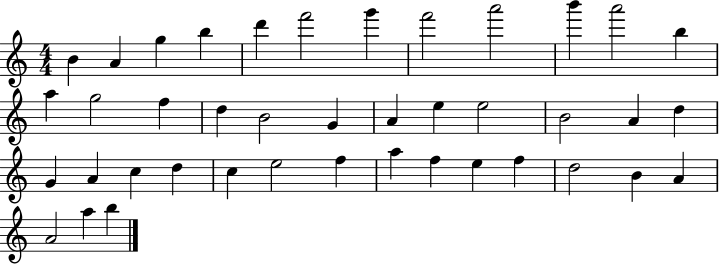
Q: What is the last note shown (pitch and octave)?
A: B5